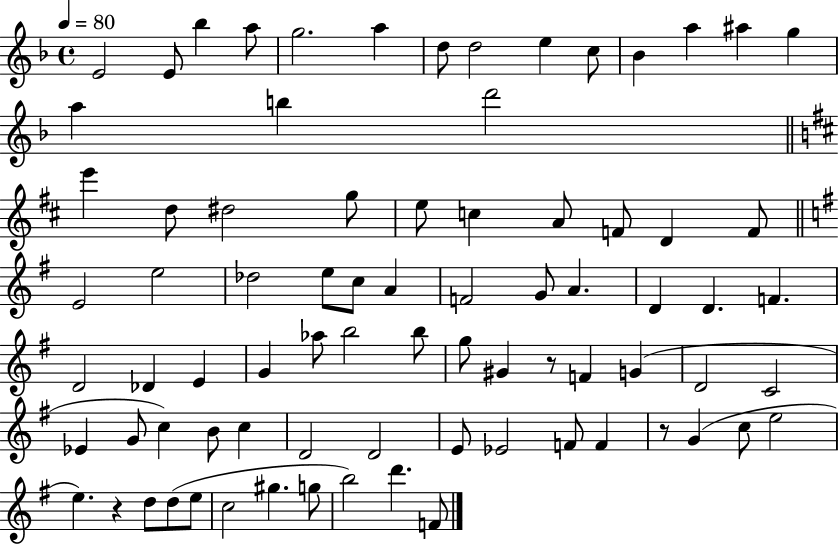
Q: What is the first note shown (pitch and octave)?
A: E4